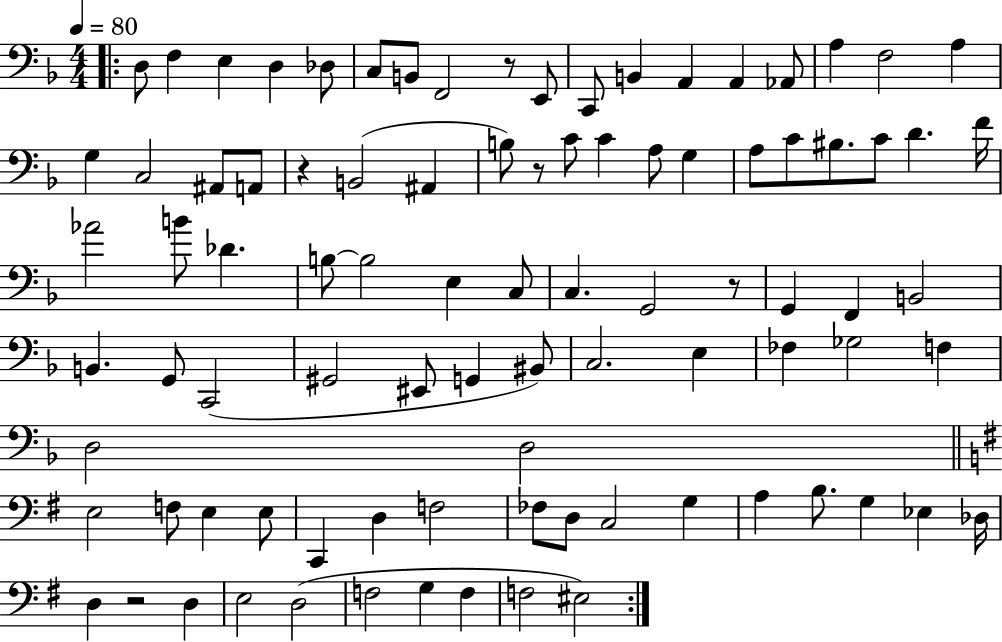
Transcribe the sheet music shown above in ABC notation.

X:1
T:
M:4/4
L:1/8
Q:1/4=80
K:F clef=bass
|: D, F,2 E,2 D,2 _D, | C, =B,, F,,4 z E,, | C,, =B,,2 A,,2 A,,2 _A,, | A,2 F,4 A,2 |
G,2 C,4 ^A,, =A,, | z2 (=B,,4 ^A,,2 | =B,) z C C2 A, G,2 | A, C ^B,3/2 C D3 F/2 |
_A4 =B _D3 | =B,- =B,4 E,2 C, | C,3 G,,4 z | G,,2 F,,2 =B,,4 |
=B,,3 G,, (C,,4 | ^G,,4 ^E,, =G,,2 ^B,,) | C,6 E,2 | _F,2 _G,4 =F,2 |
D,4 D,4 ||
K:Em clef=bass
E,4 =F, E,2 E, | C,,2 D,2 =F,4 | _F, D, C,4 G,2 | A,2 B,3/2 G,2 _E,2 _D,/2 |
D,2 z4 D,2 | E,4 (D,4 | =F,4 G,2 =F,2 | =F,4 ^E,4) :|